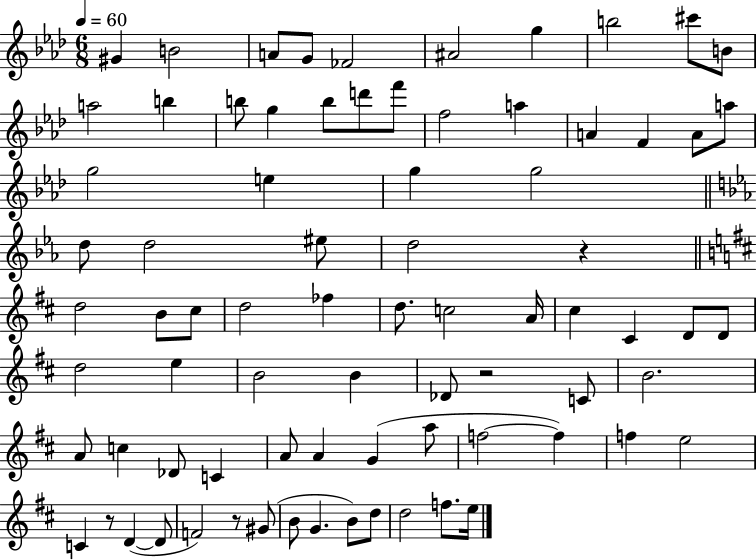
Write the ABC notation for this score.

X:1
T:
M:6/8
L:1/8
Q:1/4=60
K:Ab
^G2 =B4 | =A G _F4 | ^A4 g2 | =b4 ^c' =B |
=a4 =b2 | =b g2 =b =d' f' | f4 =a2 | =A2 F2 =A =a |
g4 =e2 | g2 g4 ||
K:Cm
d d4 ^e | d4 z2 ||
K:D
d4 B c | d4 _f2 | d3/2 =c4 A/2 | c2 C2 D D |
d4 e2 | B4 B2 | _D z4 =C | B6 |
A =c2 _D =C2 | A A2 (G2 a | =f4- =f2) | =f2 e4 |
=C2 z (D2- D | =F4) z (^G | B G3 B) d | d4 =f3/2 e/2 |]